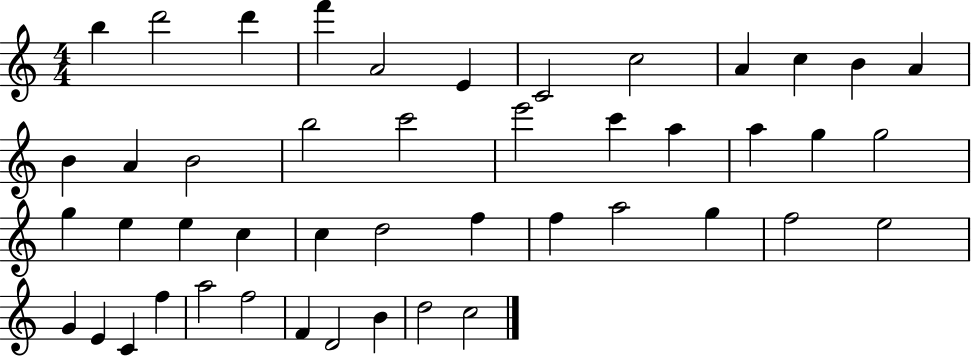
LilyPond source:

{
  \clef treble
  \numericTimeSignature
  \time 4/4
  \key c \major
  b''4 d'''2 d'''4 | f'''4 a'2 e'4 | c'2 c''2 | a'4 c''4 b'4 a'4 | \break b'4 a'4 b'2 | b''2 c'''2 | e'''2 c'''4 a''4 | a''4 g''4 g''2 | \break g''4 e''4 e''4 c''4 | c''4 d''2 f''4 | f''4 a''2 g''4 | f''2 e''2 | \break g'4 e'4 c'4 f''4 | a''2 f''2 | f'4 d'2 b'4 | d''2 c''2 | \break \bar "|."
}